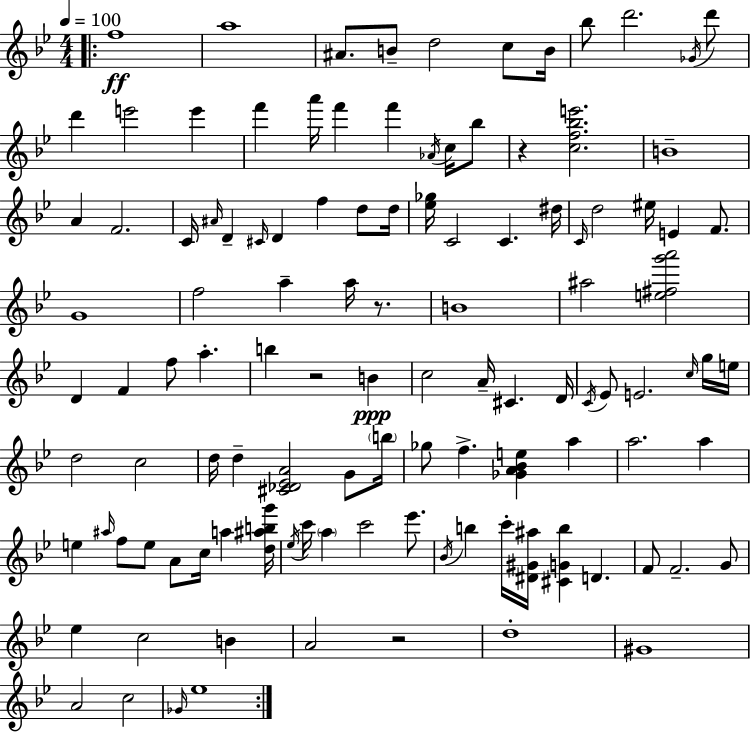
X:1
T:
M:4/4
L:1/8
Q:1/4=100
K:Gm
|: !ff!f8 | a8 | ^A3/2 !tenuto!=B d4 c =B/2 | b d'6 {/_G/2} d' |
d'2 =e'4 =e'2 | f'2 a'/2 f'2 f'2 {/_A/2} c/2 b | z2 [cfb=e']6 | !tenuto!=B8 |
A2 F6 | C/2 {^A/2} !tenuto!D2 {^C/2} D2 f2 d d/2 | [e_g]/2 C4 C3 ^d/2 | {C/2} d4 ^e/2 =E2 F3/2 |
G8 | f4 !tenuto!a2 a/2 z3/2 | =B8 | ^a4 [=e^fg'=a']4 |
D2 F2 f .a3 | =b2 z4 !ppp!=B2 | c4 !tenuto!A/2 ^C3 D/2 | {/C/2} E =E6 {c/2} g/2 =e/2 |
d4 c4 | d/2 !tenuto!d2 [^C_DEA]4 G =b/2 | _g !accent!f3 [_GAB=e]2 a2 | a6 a2 |
=e2 {^a/2} f =e =A c/2 =a2 [d^a=bg']/2 | {/e/2} c'/2 a2 c'4 e'3/2 | {/B/2} =b2 .c'/2 [^D^G^a]/2 [^C=G=b]2 =D3 | F !tenuto!F6 G |
e2 c4 =B2 | A4 z4 | .d8 | ^G8 |
A4 c4 | {_G/2} e8 :|